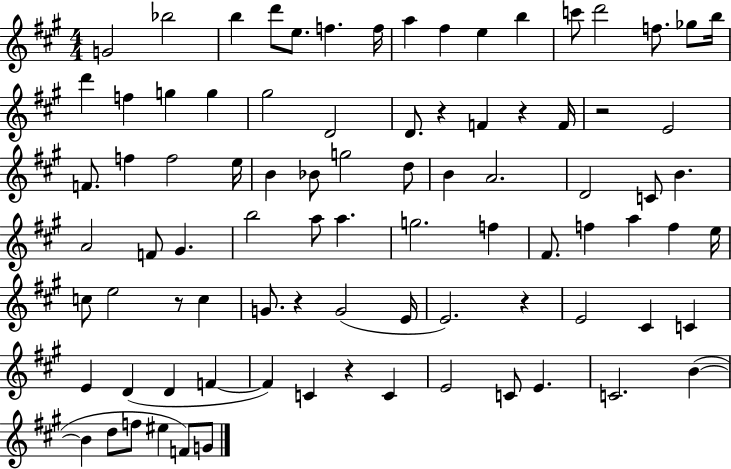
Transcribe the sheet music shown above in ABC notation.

X:1
T:
M:4/4
L:1/8
K:A
=G4 _b4 | b2 d' e3/2 =f3 =f/2 | a2 f2 e2 b2 | =c' d'4 =f3/2 _g b/2 |
d'2 =f2 =g2 =g2 | g4 D4 | D3/2 z2 =F2 z2 =F/2 | z4 E4 |
=F3/2 =f2 =f4 e/2 | B2 _B =g4 d | B2 A6 | D4 =C B3 |
A4 =F G3 | b4 a a3 | =g6 =f2 | F3/2 =f2 a2 =f2 e/2 |
=c e4 z =c2 | =G3/2 z2 (=G4 E/2 | E6) z2 | E4 C2 =C2 |
E2 (D2 D2 =F2- | =F2) =C2 z2 =C2 | E4 =C E3 | =C6 (B2- |
B2 d =f ^e2 =F) =G |]